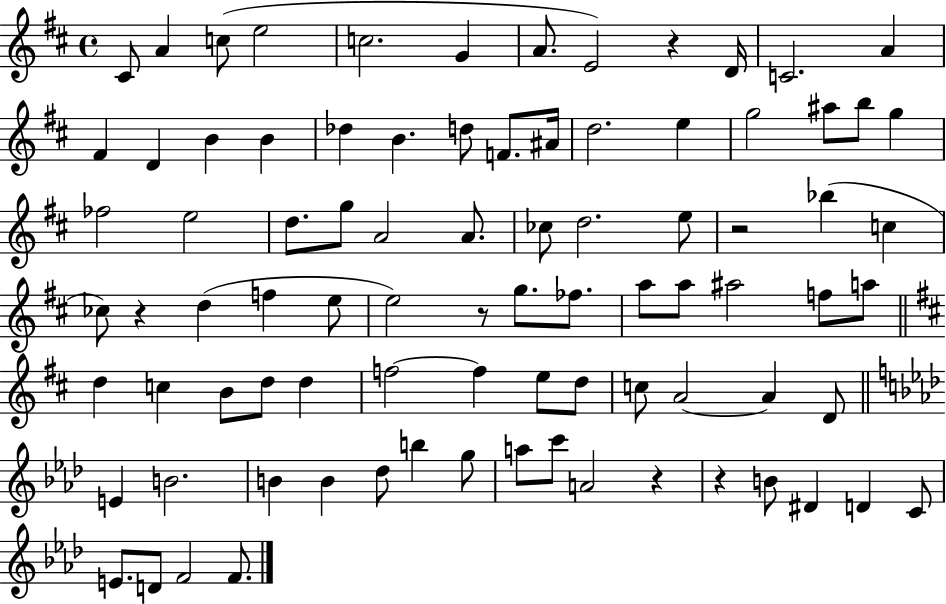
{
  \clef treble
  \time 4/4
  \defaultTimeSignature
  \key d \major
  cis'8 a'4 c''8( e''2 | c''2. g'4 | a'8. e'2) r4 d'16 | c'2. a'4 | \break fis'4 d'4 b'4 b'4 | des''4 b'4. d''8 f'8. ais'16 | d''2. e''4 | g''2 ais''8 b''8 g''4 | \break fes''2 e''2 | d''8. g''8 a'2 a'8. | ces''8 d''2. e''8 | r2 bes''4( c''4 | \break ces''8) r4 d''4( f''4 e''8 | e''2) r8 g''8. fes''8. | a''8 a''8 ais''2 f''8 a''8 | \bar "||" \break \key d \major d''4 c''4 b'8 d''8 d''4 | f''2~ f''4 e''8 d''8 | c''8 a'2~ a'4 d'8 | \bar "||" \break \key aes \major e'4 b'2. | b'4 b'4 des''8 b''4 g''8 | a''8 c'''8 a'2 r4 | r4 b'8 dis'4 d'4 c'8 | \break e'8. d'8 f'2 f'8. | \bar "|."
}